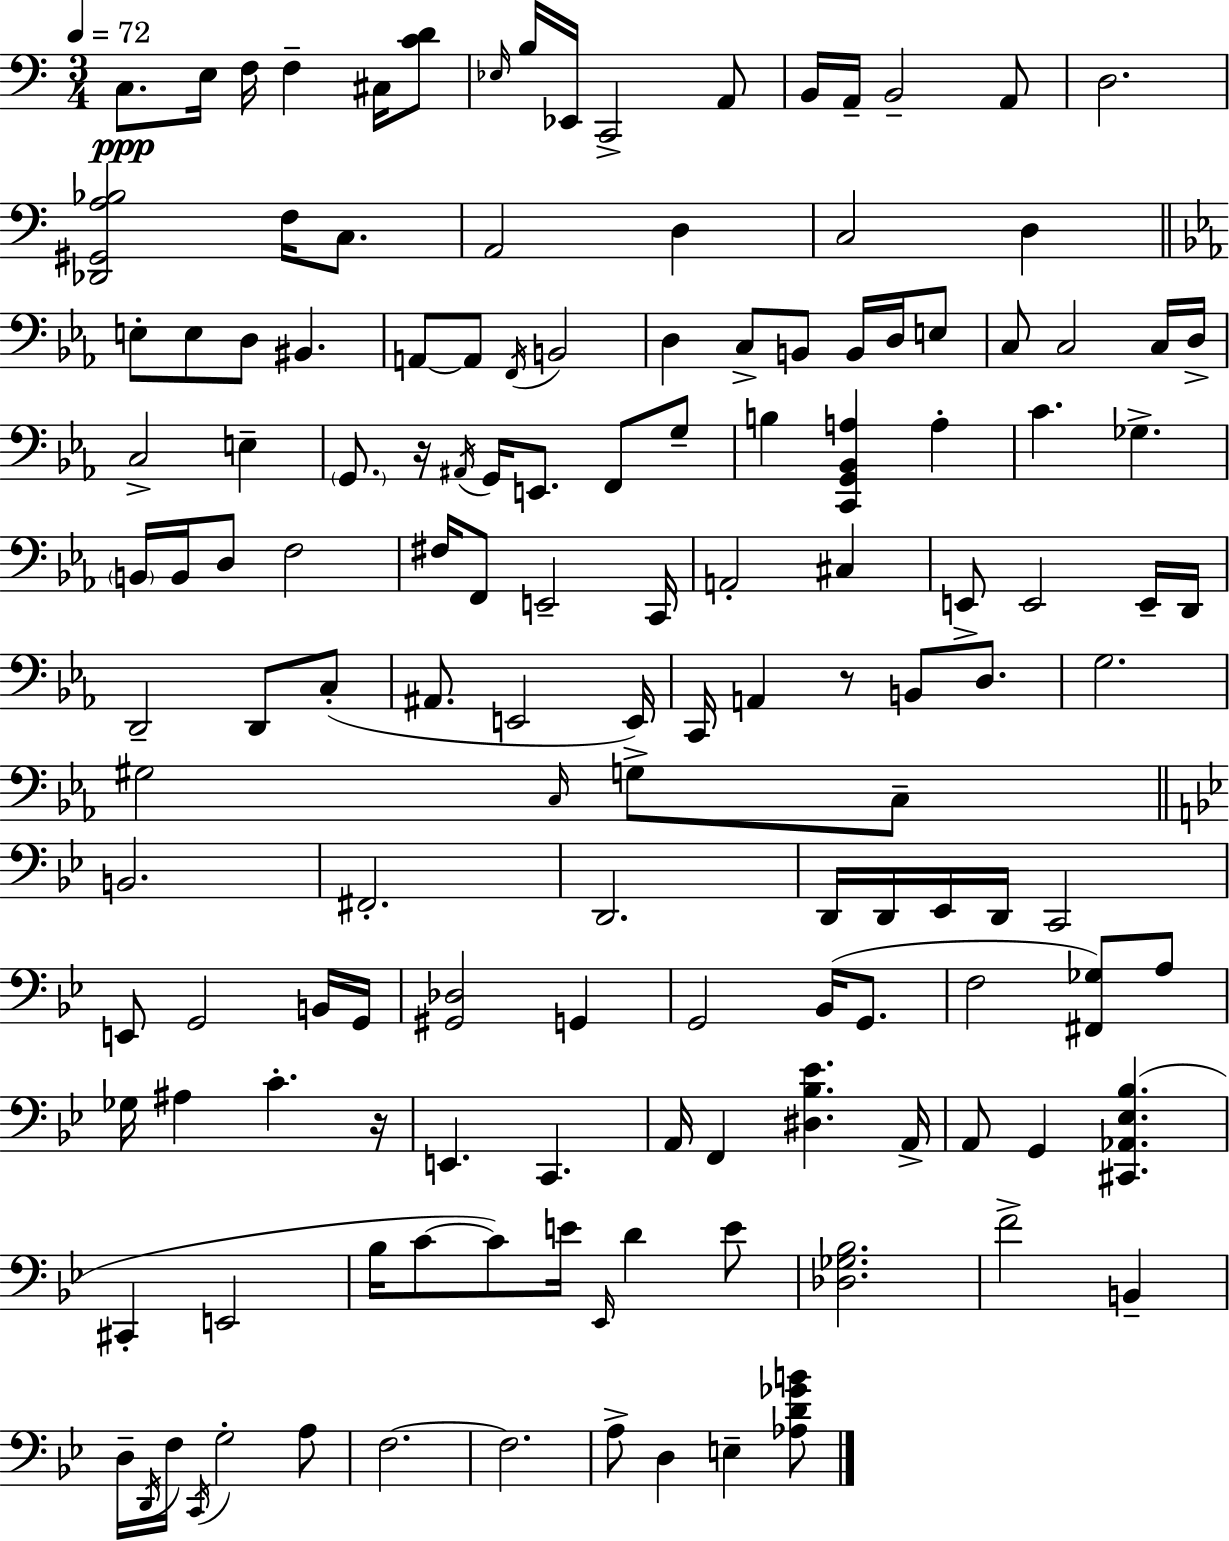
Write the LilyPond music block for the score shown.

{
  \clef bass
  \numericTimeSignature
  \time 3/4
  \key c \major
  \tempo 4 = 72
  c8.\ppp e16 f16 f4-- cis16 <c' d'>8 | \grace { ees16 } b16 ees,16 c,2-> a,8 | b,16 a,16-- b,2-- a,8 | d2. | \break <des, gis, a bes>2 f16 c8. | a,2 d4 | c2 d4 | \bar "||" \break \key ees \major e8-. e8 d8 bis,4. | a,8~ a,8 \acciaccatura { f,16 } b,2 | d4 c8-> b,8 b,16 d16 e8 | c8 c2 c16 d16-> | \break c2-> e4-- | \parenthesize g,8. r16 \acciaccatura { ais,16 } g,16 e,8. f,8 g8-- | b4 <c, g, bes, a>4 a4-. | c'4. ges4.-> | \break \parenthesize b,16 b,16 d8 f2 | fis16 f,8 e,2-- c,16 | a,2-. cis4 | e,8-> e,2 e,16-- d,16 | \break d,2-- d,8 c8-.( | ais,8. e,2 e,16) | c,16 a,4 r8 b,8 d8. | g2. | \break gis2 \grace { c16 } g8-> c8-- | \bar "||" \break \key bes \major b,2. | fis,2.-. | d,2. | d,16 d,16 ees,16 d,16 c,2 | \break e,8 g,2 b,16 g,16 | <gis, des>2 g,4 | g,2 bes,16( g,8. | f2 <fis, ges>8) a8 | \break ges16 ais4 c'4.-. r16 | e,4. c,4. | a,16 f,4 <dis bes ees'>4. a,16-> | a,8 g,4 <cis, aes, ees bes>4.( | \break cis,4-. e,2 | bes16 c'8~ c'8) e'16 \grace { ees,16 } d'4 e'8 | <des ges bes>2. | f'2-> b,4-- | \break d16-- \acciaccatura { d,16 } f16 \acciaccatura { c,16 } g2-. a8 | f2.~ | f2. | a8-> d4 e4-- <aes d' ges' b'>8 | \break \bar "|."
}